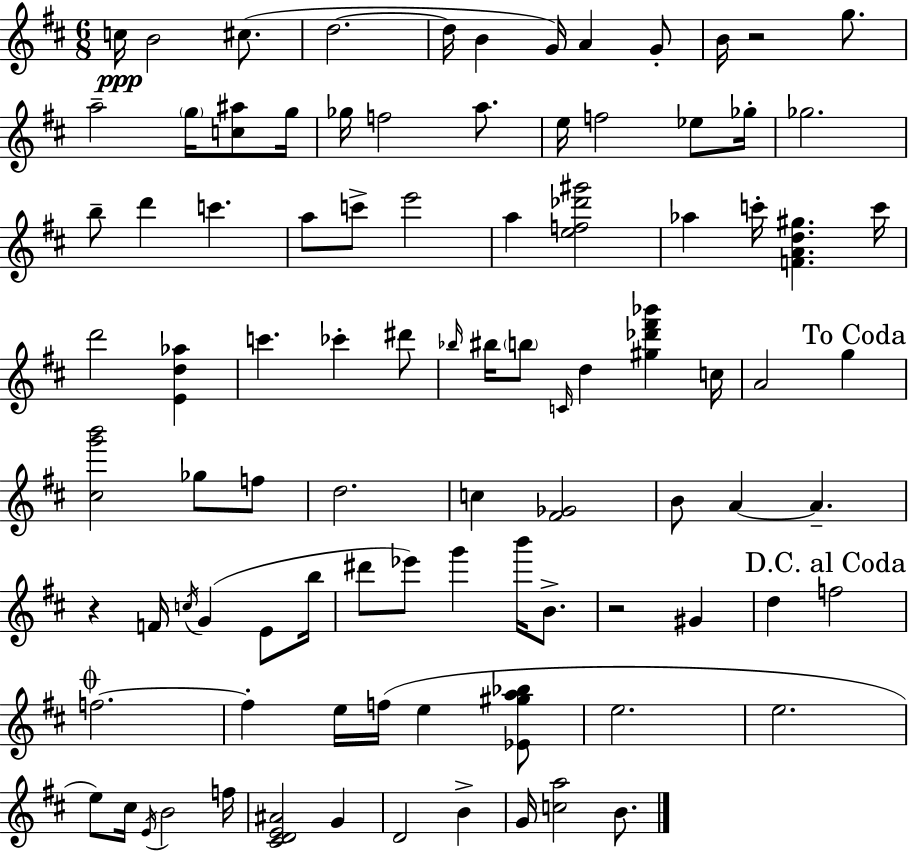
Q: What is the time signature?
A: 6/8